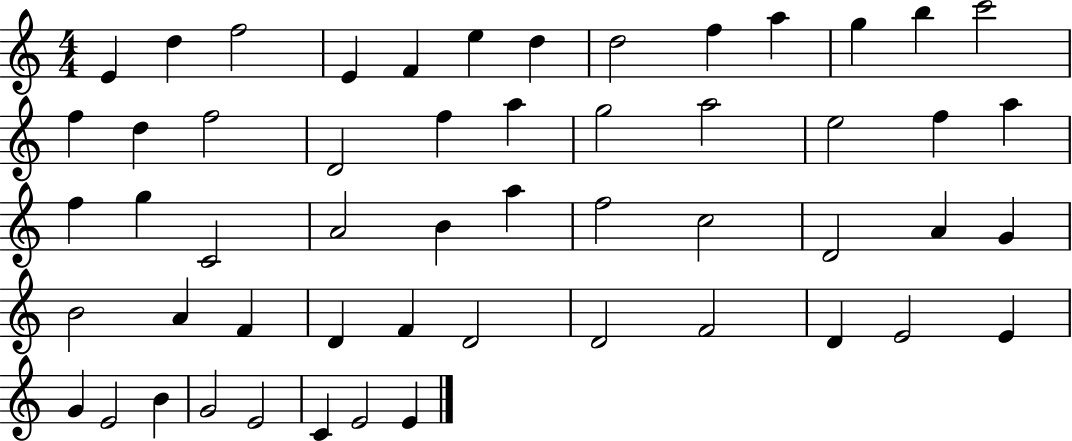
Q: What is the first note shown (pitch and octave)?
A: E4